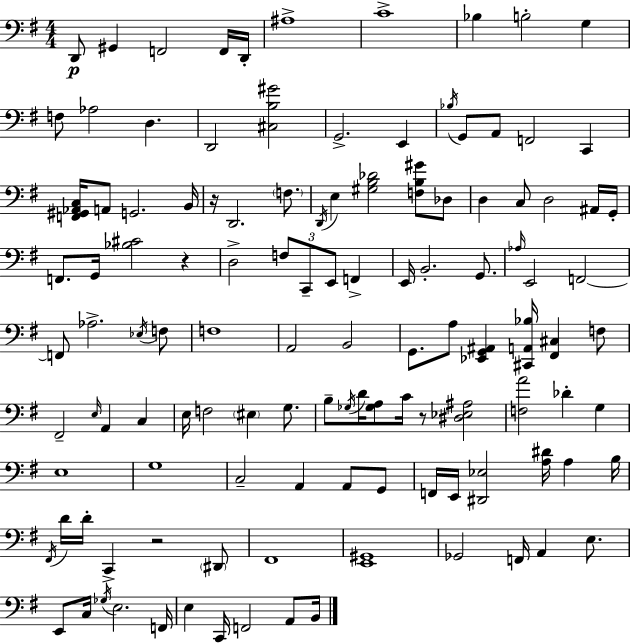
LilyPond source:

{
  \clef bass
  \numericTimeSignature
  \time 4/4
  \key e \minor
  d,8\p gis,4 f,2 f,16 d,16-. | ais1-> | c'1-> | bes4 b2-. g4 | \break f8 aes2 d4. | d,2 <cis b gis'>2 | g,2.-> e,4 | \acciaccatura { bes16 } g,8 a,8 f,2 c,4 | \break <f, gis, aes, c>16 a,8 g,2. b,16 | r16 d,2. \parenthesize f8. | \acciaccatura { d,16 } e4 <gis b des'>2 <f b gis'>8 des8 | d4 c8 d2 ais,16 g,16-. | \break f,8. g,16 <bes cis'>2 r4 | d2-> \tuplet 3/2 { f8 c,8-- e,8 } f,4-> | e,16 b,2.-. g,8. | \grace { aes16 } e,2 f,2~ | \break f,8 aes2.-> \acciaccatura { ees16 } f8 | f1 | a,2 b,2 | g,8. a8 <ees, g, ais,>4 <cis, a, bes>16 <fis, cis>4 f8 | \break fis,2-- \grace { e16 } a,4 c4 | e16 f2 \parenthesize eis4 g8. | b8-- \acciaccatura { ges16 } d'16 <ges a>8 c'16 r8 <dis ees ais>2 | <f a'>2 des'4-. g4 | \break e1 | g1 | c2-- a,4 a,8 g,8 | f,16 e,16 <dis, ees>2 <a dis'>16 a4 b16 | \break \acciaccatura { fis,16 } d'16 d'16-. c,4-> r2 \parenthesize dis,8 | fis,1 | <e, gis,>1 | ges,2 f,16 a,4 e8. | \break e,8 c16 \acciaccatura { ges16 } e2. f,16 | e4 c,16 f,2 a,8 b,16 | \bar "|."
}